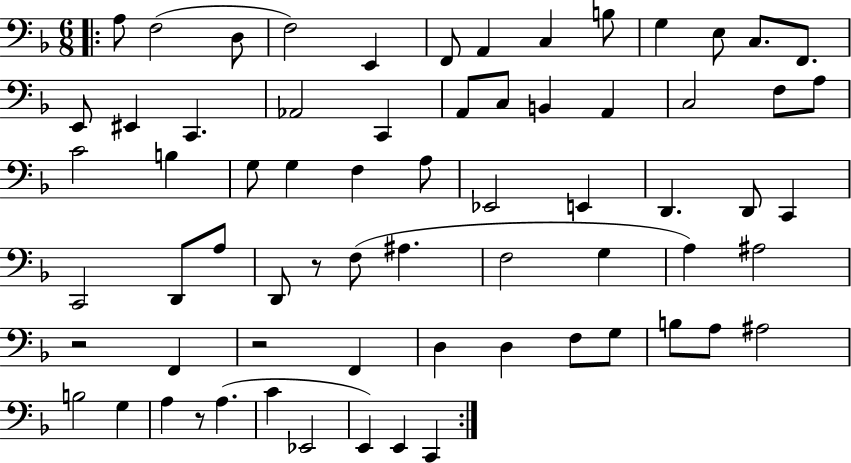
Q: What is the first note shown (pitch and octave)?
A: A3